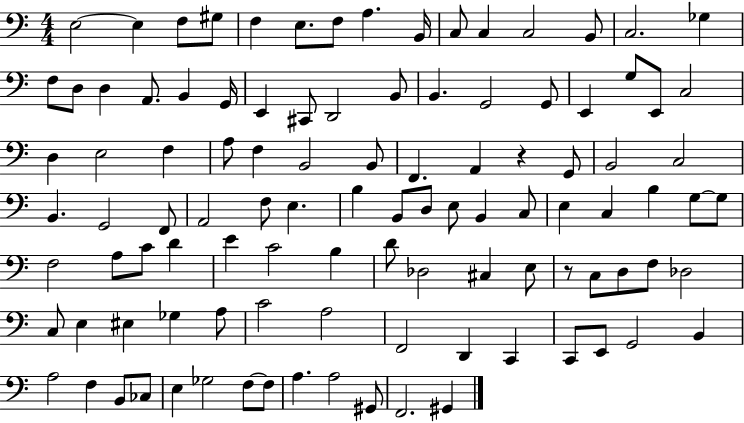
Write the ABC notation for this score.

X:1
T:
M:4/4
L:1/8
K:C clef=bass
E,4- E,2 F, ^G, | F,2 E,3/2 F, A,3 B,,/2 | C, C,2 C,4 B,, | C,6 _G,2 |
F, D, D,2 A,,3/2 B,,2 G,,/2 | E,,2 ^C,, D,,4 B,, | B,,3 G,,4 G,, | E,,2 G, E,, C,4 |
D,2 E,4 F,2 | A, F,2 B,,4 B,, | F,,3 A,,2 z2 G,, | B,,4 C,4 |
B,,3 G,,4 F,, | A,,4 F, E,3 | B,2 B,, D, E, B,,2 C, | E,2 C,2 B,2 G,- G, |
F,4 A, C D2 | E2 C4 B,2 | D _D,4 ^C,2 E, | z C, D, F, _D,4 |
C, E,2 ^E,2 _G,2 A, | C4 A,4 | F,,4 D,,2 C,,2 | C,, E,, G,,4 B,,2 |
A,4 F,2 B,, _C, | E,2 _G,4 F,- F, | A,3 A,4 ^G,, | F,,6 ^G,,2 |]